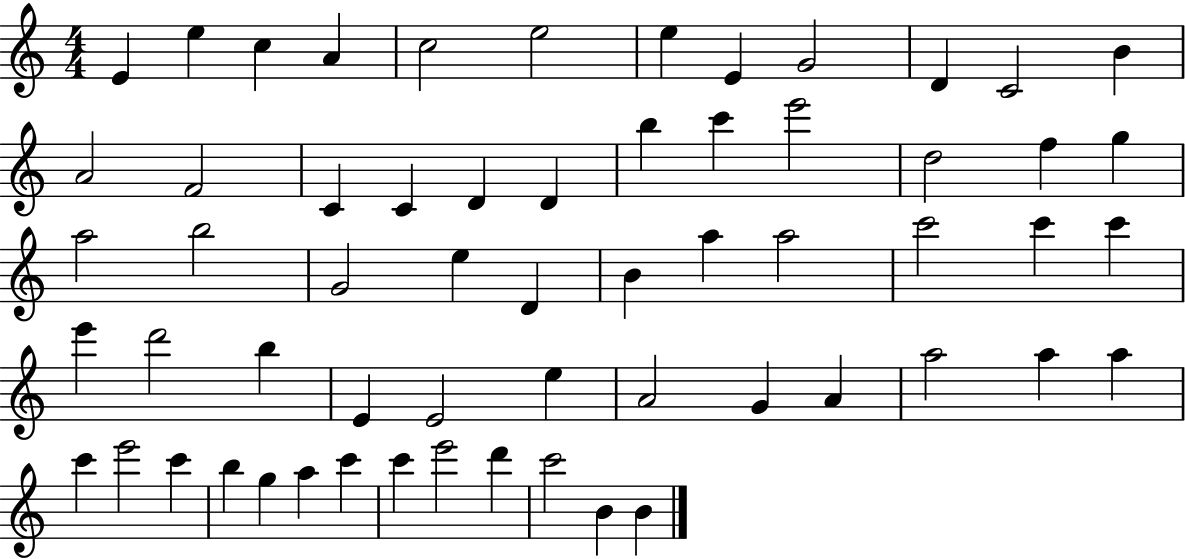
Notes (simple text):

E4/q E5/q C5/q A4/q C5/h E5/h E5/q E4/q G4/h D4/q C4/h B4/q A4/h F4/h C4/q C4/q D4/q D4/q B5/q C6/q E6/h D5/h F5/q G5/q A5/h B5/h G4/h E5/q D4/q B4/q A5/q A5/h C6/h C6/q C6/q E6/q D6/h B5/q E4/q E4/h E5/q A4/h G4/q A4/q A5/h A5/q A5/q C6/q E6/h C6/q B5/q G5/q A5/q C6/q C6/q E6/h D6/q C6/h B4/q B4/q